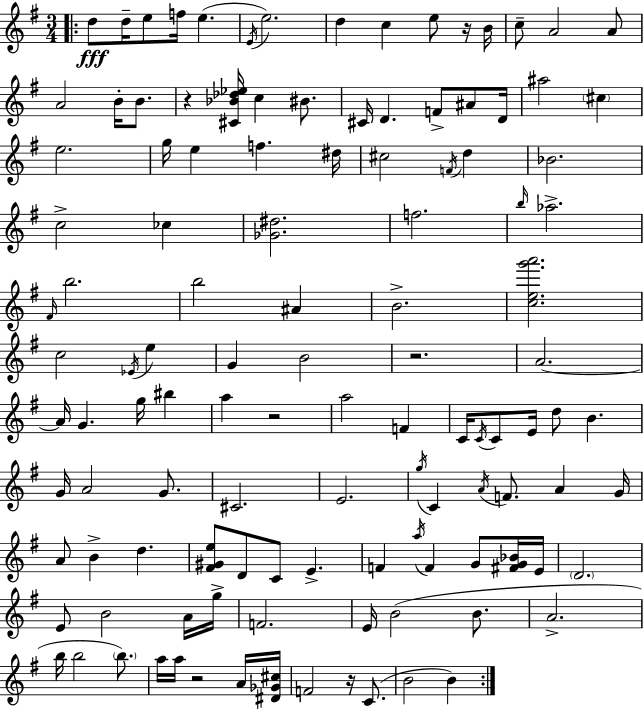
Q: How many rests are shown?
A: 6